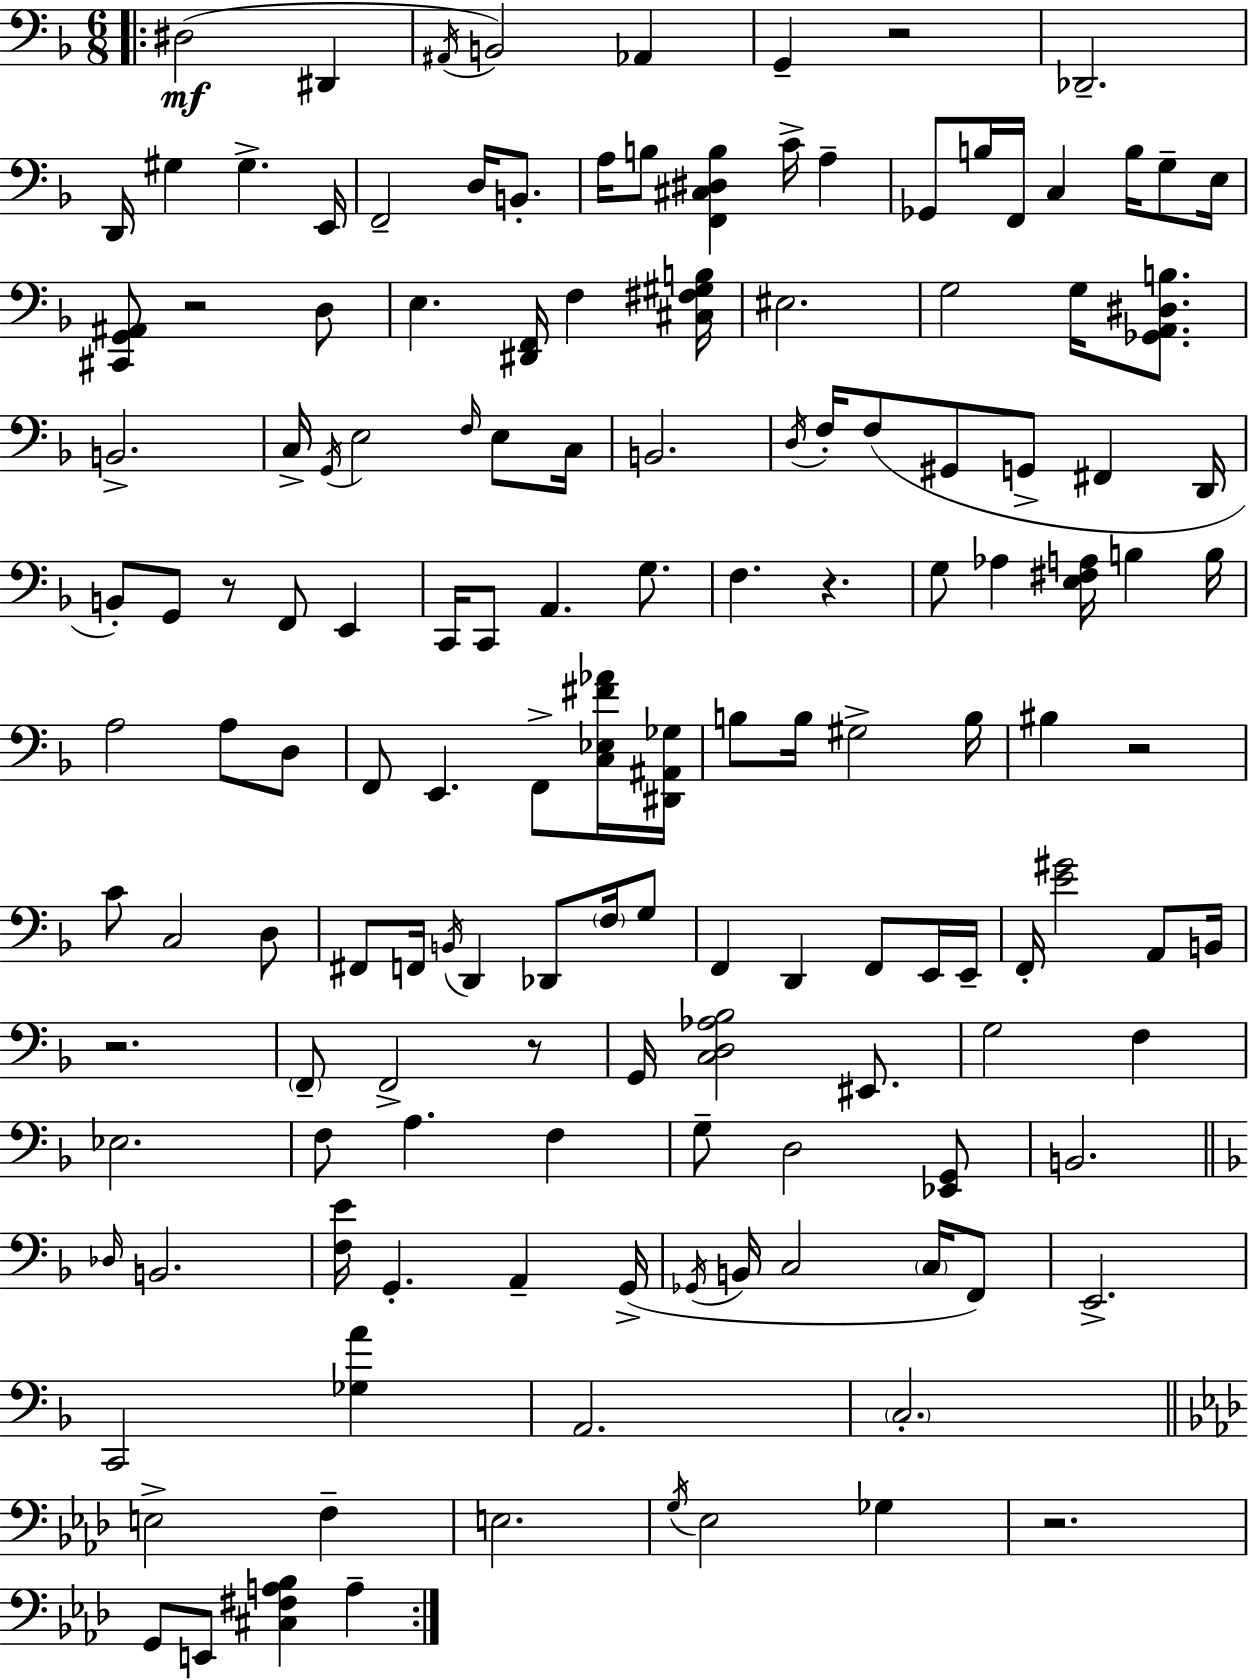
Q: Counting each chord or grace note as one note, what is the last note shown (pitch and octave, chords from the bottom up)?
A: A3